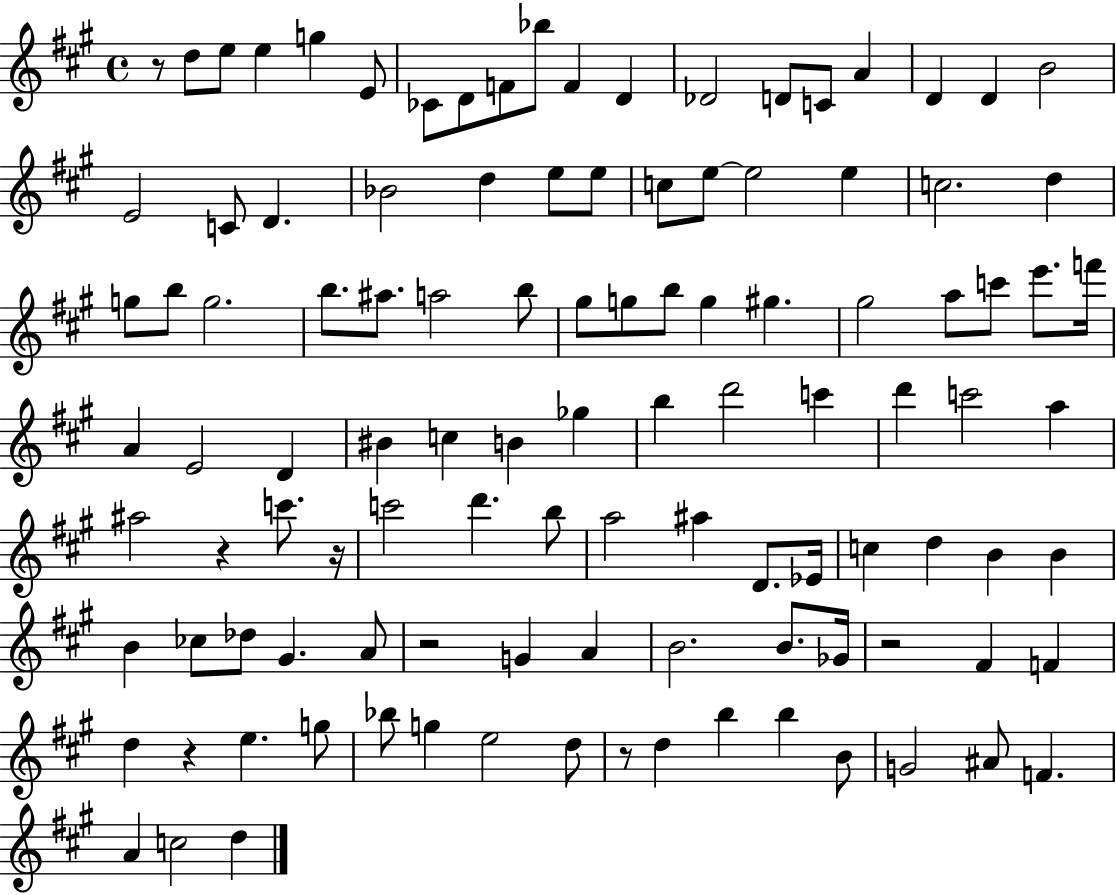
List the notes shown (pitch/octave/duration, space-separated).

R/e D5/e E5/e E5/q G5/q E4/e Cb4/e D4/e F4/e Bb5/e F4/q D4/q Db4/h D4/e C4/e A4/q D4/q D4/q B4/h E4/h C4/e D4/q. Bb4/h D5/q E5/e E5/e C5/e E5/e E5/h E5/q C5/h. D5/q G5/e B5/e G5/h. B5/e. A#5/e. A5/h B5/e G#5/e G5/e B5/e G5/q G#5/q. G#5/h A5/e C6/e E6/e. F6/s A4/q E4/h D4/q B#4/q C5/q B4/q Gb5/q B5/q D6/h C6/q D6/q C6/h A5/q A#5/h R/q C6/e. R/s C6/h D6/q. B5/e A5/h A#5/q D4/e. Eb4/s C5/q D5/q B4/q B4/q B4/q Cb5/e Db5/e G#4/q. A4/e R/h G4/q A4/q B4/h. B4/e. Gb4/s R/h F#4/q F4/q D5/q R/q E5/q. G5/e Bb5/e G5/q E5/h D5/e R/e D5/q B5/q B5/q B4/e G4/h A#4/e F4/q. A4/q C5/h D5/q